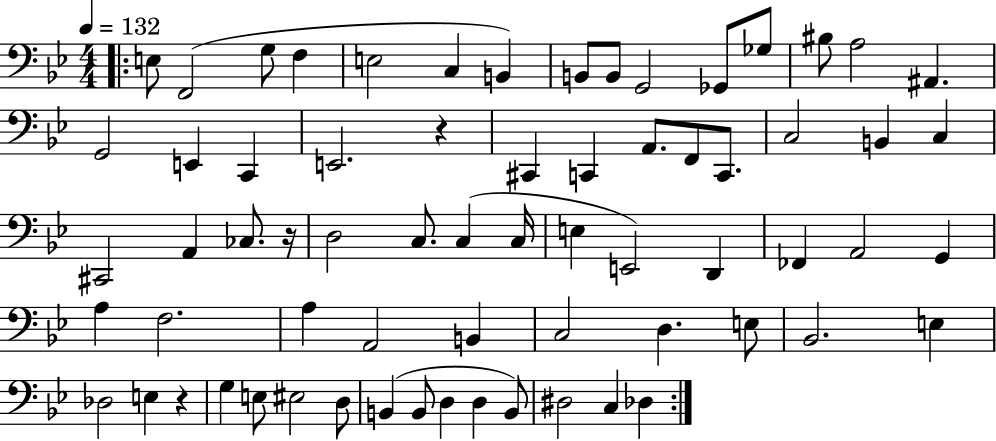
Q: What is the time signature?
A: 4/4